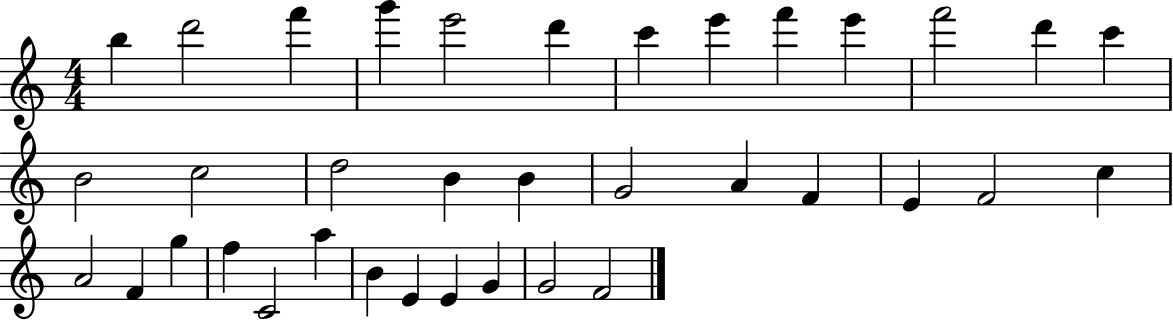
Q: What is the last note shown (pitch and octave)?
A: F4